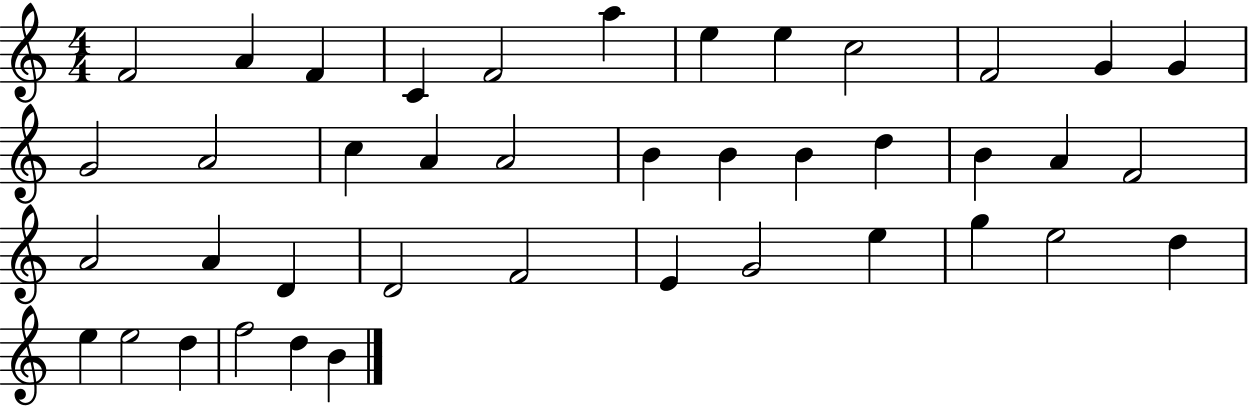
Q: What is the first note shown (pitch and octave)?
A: F4